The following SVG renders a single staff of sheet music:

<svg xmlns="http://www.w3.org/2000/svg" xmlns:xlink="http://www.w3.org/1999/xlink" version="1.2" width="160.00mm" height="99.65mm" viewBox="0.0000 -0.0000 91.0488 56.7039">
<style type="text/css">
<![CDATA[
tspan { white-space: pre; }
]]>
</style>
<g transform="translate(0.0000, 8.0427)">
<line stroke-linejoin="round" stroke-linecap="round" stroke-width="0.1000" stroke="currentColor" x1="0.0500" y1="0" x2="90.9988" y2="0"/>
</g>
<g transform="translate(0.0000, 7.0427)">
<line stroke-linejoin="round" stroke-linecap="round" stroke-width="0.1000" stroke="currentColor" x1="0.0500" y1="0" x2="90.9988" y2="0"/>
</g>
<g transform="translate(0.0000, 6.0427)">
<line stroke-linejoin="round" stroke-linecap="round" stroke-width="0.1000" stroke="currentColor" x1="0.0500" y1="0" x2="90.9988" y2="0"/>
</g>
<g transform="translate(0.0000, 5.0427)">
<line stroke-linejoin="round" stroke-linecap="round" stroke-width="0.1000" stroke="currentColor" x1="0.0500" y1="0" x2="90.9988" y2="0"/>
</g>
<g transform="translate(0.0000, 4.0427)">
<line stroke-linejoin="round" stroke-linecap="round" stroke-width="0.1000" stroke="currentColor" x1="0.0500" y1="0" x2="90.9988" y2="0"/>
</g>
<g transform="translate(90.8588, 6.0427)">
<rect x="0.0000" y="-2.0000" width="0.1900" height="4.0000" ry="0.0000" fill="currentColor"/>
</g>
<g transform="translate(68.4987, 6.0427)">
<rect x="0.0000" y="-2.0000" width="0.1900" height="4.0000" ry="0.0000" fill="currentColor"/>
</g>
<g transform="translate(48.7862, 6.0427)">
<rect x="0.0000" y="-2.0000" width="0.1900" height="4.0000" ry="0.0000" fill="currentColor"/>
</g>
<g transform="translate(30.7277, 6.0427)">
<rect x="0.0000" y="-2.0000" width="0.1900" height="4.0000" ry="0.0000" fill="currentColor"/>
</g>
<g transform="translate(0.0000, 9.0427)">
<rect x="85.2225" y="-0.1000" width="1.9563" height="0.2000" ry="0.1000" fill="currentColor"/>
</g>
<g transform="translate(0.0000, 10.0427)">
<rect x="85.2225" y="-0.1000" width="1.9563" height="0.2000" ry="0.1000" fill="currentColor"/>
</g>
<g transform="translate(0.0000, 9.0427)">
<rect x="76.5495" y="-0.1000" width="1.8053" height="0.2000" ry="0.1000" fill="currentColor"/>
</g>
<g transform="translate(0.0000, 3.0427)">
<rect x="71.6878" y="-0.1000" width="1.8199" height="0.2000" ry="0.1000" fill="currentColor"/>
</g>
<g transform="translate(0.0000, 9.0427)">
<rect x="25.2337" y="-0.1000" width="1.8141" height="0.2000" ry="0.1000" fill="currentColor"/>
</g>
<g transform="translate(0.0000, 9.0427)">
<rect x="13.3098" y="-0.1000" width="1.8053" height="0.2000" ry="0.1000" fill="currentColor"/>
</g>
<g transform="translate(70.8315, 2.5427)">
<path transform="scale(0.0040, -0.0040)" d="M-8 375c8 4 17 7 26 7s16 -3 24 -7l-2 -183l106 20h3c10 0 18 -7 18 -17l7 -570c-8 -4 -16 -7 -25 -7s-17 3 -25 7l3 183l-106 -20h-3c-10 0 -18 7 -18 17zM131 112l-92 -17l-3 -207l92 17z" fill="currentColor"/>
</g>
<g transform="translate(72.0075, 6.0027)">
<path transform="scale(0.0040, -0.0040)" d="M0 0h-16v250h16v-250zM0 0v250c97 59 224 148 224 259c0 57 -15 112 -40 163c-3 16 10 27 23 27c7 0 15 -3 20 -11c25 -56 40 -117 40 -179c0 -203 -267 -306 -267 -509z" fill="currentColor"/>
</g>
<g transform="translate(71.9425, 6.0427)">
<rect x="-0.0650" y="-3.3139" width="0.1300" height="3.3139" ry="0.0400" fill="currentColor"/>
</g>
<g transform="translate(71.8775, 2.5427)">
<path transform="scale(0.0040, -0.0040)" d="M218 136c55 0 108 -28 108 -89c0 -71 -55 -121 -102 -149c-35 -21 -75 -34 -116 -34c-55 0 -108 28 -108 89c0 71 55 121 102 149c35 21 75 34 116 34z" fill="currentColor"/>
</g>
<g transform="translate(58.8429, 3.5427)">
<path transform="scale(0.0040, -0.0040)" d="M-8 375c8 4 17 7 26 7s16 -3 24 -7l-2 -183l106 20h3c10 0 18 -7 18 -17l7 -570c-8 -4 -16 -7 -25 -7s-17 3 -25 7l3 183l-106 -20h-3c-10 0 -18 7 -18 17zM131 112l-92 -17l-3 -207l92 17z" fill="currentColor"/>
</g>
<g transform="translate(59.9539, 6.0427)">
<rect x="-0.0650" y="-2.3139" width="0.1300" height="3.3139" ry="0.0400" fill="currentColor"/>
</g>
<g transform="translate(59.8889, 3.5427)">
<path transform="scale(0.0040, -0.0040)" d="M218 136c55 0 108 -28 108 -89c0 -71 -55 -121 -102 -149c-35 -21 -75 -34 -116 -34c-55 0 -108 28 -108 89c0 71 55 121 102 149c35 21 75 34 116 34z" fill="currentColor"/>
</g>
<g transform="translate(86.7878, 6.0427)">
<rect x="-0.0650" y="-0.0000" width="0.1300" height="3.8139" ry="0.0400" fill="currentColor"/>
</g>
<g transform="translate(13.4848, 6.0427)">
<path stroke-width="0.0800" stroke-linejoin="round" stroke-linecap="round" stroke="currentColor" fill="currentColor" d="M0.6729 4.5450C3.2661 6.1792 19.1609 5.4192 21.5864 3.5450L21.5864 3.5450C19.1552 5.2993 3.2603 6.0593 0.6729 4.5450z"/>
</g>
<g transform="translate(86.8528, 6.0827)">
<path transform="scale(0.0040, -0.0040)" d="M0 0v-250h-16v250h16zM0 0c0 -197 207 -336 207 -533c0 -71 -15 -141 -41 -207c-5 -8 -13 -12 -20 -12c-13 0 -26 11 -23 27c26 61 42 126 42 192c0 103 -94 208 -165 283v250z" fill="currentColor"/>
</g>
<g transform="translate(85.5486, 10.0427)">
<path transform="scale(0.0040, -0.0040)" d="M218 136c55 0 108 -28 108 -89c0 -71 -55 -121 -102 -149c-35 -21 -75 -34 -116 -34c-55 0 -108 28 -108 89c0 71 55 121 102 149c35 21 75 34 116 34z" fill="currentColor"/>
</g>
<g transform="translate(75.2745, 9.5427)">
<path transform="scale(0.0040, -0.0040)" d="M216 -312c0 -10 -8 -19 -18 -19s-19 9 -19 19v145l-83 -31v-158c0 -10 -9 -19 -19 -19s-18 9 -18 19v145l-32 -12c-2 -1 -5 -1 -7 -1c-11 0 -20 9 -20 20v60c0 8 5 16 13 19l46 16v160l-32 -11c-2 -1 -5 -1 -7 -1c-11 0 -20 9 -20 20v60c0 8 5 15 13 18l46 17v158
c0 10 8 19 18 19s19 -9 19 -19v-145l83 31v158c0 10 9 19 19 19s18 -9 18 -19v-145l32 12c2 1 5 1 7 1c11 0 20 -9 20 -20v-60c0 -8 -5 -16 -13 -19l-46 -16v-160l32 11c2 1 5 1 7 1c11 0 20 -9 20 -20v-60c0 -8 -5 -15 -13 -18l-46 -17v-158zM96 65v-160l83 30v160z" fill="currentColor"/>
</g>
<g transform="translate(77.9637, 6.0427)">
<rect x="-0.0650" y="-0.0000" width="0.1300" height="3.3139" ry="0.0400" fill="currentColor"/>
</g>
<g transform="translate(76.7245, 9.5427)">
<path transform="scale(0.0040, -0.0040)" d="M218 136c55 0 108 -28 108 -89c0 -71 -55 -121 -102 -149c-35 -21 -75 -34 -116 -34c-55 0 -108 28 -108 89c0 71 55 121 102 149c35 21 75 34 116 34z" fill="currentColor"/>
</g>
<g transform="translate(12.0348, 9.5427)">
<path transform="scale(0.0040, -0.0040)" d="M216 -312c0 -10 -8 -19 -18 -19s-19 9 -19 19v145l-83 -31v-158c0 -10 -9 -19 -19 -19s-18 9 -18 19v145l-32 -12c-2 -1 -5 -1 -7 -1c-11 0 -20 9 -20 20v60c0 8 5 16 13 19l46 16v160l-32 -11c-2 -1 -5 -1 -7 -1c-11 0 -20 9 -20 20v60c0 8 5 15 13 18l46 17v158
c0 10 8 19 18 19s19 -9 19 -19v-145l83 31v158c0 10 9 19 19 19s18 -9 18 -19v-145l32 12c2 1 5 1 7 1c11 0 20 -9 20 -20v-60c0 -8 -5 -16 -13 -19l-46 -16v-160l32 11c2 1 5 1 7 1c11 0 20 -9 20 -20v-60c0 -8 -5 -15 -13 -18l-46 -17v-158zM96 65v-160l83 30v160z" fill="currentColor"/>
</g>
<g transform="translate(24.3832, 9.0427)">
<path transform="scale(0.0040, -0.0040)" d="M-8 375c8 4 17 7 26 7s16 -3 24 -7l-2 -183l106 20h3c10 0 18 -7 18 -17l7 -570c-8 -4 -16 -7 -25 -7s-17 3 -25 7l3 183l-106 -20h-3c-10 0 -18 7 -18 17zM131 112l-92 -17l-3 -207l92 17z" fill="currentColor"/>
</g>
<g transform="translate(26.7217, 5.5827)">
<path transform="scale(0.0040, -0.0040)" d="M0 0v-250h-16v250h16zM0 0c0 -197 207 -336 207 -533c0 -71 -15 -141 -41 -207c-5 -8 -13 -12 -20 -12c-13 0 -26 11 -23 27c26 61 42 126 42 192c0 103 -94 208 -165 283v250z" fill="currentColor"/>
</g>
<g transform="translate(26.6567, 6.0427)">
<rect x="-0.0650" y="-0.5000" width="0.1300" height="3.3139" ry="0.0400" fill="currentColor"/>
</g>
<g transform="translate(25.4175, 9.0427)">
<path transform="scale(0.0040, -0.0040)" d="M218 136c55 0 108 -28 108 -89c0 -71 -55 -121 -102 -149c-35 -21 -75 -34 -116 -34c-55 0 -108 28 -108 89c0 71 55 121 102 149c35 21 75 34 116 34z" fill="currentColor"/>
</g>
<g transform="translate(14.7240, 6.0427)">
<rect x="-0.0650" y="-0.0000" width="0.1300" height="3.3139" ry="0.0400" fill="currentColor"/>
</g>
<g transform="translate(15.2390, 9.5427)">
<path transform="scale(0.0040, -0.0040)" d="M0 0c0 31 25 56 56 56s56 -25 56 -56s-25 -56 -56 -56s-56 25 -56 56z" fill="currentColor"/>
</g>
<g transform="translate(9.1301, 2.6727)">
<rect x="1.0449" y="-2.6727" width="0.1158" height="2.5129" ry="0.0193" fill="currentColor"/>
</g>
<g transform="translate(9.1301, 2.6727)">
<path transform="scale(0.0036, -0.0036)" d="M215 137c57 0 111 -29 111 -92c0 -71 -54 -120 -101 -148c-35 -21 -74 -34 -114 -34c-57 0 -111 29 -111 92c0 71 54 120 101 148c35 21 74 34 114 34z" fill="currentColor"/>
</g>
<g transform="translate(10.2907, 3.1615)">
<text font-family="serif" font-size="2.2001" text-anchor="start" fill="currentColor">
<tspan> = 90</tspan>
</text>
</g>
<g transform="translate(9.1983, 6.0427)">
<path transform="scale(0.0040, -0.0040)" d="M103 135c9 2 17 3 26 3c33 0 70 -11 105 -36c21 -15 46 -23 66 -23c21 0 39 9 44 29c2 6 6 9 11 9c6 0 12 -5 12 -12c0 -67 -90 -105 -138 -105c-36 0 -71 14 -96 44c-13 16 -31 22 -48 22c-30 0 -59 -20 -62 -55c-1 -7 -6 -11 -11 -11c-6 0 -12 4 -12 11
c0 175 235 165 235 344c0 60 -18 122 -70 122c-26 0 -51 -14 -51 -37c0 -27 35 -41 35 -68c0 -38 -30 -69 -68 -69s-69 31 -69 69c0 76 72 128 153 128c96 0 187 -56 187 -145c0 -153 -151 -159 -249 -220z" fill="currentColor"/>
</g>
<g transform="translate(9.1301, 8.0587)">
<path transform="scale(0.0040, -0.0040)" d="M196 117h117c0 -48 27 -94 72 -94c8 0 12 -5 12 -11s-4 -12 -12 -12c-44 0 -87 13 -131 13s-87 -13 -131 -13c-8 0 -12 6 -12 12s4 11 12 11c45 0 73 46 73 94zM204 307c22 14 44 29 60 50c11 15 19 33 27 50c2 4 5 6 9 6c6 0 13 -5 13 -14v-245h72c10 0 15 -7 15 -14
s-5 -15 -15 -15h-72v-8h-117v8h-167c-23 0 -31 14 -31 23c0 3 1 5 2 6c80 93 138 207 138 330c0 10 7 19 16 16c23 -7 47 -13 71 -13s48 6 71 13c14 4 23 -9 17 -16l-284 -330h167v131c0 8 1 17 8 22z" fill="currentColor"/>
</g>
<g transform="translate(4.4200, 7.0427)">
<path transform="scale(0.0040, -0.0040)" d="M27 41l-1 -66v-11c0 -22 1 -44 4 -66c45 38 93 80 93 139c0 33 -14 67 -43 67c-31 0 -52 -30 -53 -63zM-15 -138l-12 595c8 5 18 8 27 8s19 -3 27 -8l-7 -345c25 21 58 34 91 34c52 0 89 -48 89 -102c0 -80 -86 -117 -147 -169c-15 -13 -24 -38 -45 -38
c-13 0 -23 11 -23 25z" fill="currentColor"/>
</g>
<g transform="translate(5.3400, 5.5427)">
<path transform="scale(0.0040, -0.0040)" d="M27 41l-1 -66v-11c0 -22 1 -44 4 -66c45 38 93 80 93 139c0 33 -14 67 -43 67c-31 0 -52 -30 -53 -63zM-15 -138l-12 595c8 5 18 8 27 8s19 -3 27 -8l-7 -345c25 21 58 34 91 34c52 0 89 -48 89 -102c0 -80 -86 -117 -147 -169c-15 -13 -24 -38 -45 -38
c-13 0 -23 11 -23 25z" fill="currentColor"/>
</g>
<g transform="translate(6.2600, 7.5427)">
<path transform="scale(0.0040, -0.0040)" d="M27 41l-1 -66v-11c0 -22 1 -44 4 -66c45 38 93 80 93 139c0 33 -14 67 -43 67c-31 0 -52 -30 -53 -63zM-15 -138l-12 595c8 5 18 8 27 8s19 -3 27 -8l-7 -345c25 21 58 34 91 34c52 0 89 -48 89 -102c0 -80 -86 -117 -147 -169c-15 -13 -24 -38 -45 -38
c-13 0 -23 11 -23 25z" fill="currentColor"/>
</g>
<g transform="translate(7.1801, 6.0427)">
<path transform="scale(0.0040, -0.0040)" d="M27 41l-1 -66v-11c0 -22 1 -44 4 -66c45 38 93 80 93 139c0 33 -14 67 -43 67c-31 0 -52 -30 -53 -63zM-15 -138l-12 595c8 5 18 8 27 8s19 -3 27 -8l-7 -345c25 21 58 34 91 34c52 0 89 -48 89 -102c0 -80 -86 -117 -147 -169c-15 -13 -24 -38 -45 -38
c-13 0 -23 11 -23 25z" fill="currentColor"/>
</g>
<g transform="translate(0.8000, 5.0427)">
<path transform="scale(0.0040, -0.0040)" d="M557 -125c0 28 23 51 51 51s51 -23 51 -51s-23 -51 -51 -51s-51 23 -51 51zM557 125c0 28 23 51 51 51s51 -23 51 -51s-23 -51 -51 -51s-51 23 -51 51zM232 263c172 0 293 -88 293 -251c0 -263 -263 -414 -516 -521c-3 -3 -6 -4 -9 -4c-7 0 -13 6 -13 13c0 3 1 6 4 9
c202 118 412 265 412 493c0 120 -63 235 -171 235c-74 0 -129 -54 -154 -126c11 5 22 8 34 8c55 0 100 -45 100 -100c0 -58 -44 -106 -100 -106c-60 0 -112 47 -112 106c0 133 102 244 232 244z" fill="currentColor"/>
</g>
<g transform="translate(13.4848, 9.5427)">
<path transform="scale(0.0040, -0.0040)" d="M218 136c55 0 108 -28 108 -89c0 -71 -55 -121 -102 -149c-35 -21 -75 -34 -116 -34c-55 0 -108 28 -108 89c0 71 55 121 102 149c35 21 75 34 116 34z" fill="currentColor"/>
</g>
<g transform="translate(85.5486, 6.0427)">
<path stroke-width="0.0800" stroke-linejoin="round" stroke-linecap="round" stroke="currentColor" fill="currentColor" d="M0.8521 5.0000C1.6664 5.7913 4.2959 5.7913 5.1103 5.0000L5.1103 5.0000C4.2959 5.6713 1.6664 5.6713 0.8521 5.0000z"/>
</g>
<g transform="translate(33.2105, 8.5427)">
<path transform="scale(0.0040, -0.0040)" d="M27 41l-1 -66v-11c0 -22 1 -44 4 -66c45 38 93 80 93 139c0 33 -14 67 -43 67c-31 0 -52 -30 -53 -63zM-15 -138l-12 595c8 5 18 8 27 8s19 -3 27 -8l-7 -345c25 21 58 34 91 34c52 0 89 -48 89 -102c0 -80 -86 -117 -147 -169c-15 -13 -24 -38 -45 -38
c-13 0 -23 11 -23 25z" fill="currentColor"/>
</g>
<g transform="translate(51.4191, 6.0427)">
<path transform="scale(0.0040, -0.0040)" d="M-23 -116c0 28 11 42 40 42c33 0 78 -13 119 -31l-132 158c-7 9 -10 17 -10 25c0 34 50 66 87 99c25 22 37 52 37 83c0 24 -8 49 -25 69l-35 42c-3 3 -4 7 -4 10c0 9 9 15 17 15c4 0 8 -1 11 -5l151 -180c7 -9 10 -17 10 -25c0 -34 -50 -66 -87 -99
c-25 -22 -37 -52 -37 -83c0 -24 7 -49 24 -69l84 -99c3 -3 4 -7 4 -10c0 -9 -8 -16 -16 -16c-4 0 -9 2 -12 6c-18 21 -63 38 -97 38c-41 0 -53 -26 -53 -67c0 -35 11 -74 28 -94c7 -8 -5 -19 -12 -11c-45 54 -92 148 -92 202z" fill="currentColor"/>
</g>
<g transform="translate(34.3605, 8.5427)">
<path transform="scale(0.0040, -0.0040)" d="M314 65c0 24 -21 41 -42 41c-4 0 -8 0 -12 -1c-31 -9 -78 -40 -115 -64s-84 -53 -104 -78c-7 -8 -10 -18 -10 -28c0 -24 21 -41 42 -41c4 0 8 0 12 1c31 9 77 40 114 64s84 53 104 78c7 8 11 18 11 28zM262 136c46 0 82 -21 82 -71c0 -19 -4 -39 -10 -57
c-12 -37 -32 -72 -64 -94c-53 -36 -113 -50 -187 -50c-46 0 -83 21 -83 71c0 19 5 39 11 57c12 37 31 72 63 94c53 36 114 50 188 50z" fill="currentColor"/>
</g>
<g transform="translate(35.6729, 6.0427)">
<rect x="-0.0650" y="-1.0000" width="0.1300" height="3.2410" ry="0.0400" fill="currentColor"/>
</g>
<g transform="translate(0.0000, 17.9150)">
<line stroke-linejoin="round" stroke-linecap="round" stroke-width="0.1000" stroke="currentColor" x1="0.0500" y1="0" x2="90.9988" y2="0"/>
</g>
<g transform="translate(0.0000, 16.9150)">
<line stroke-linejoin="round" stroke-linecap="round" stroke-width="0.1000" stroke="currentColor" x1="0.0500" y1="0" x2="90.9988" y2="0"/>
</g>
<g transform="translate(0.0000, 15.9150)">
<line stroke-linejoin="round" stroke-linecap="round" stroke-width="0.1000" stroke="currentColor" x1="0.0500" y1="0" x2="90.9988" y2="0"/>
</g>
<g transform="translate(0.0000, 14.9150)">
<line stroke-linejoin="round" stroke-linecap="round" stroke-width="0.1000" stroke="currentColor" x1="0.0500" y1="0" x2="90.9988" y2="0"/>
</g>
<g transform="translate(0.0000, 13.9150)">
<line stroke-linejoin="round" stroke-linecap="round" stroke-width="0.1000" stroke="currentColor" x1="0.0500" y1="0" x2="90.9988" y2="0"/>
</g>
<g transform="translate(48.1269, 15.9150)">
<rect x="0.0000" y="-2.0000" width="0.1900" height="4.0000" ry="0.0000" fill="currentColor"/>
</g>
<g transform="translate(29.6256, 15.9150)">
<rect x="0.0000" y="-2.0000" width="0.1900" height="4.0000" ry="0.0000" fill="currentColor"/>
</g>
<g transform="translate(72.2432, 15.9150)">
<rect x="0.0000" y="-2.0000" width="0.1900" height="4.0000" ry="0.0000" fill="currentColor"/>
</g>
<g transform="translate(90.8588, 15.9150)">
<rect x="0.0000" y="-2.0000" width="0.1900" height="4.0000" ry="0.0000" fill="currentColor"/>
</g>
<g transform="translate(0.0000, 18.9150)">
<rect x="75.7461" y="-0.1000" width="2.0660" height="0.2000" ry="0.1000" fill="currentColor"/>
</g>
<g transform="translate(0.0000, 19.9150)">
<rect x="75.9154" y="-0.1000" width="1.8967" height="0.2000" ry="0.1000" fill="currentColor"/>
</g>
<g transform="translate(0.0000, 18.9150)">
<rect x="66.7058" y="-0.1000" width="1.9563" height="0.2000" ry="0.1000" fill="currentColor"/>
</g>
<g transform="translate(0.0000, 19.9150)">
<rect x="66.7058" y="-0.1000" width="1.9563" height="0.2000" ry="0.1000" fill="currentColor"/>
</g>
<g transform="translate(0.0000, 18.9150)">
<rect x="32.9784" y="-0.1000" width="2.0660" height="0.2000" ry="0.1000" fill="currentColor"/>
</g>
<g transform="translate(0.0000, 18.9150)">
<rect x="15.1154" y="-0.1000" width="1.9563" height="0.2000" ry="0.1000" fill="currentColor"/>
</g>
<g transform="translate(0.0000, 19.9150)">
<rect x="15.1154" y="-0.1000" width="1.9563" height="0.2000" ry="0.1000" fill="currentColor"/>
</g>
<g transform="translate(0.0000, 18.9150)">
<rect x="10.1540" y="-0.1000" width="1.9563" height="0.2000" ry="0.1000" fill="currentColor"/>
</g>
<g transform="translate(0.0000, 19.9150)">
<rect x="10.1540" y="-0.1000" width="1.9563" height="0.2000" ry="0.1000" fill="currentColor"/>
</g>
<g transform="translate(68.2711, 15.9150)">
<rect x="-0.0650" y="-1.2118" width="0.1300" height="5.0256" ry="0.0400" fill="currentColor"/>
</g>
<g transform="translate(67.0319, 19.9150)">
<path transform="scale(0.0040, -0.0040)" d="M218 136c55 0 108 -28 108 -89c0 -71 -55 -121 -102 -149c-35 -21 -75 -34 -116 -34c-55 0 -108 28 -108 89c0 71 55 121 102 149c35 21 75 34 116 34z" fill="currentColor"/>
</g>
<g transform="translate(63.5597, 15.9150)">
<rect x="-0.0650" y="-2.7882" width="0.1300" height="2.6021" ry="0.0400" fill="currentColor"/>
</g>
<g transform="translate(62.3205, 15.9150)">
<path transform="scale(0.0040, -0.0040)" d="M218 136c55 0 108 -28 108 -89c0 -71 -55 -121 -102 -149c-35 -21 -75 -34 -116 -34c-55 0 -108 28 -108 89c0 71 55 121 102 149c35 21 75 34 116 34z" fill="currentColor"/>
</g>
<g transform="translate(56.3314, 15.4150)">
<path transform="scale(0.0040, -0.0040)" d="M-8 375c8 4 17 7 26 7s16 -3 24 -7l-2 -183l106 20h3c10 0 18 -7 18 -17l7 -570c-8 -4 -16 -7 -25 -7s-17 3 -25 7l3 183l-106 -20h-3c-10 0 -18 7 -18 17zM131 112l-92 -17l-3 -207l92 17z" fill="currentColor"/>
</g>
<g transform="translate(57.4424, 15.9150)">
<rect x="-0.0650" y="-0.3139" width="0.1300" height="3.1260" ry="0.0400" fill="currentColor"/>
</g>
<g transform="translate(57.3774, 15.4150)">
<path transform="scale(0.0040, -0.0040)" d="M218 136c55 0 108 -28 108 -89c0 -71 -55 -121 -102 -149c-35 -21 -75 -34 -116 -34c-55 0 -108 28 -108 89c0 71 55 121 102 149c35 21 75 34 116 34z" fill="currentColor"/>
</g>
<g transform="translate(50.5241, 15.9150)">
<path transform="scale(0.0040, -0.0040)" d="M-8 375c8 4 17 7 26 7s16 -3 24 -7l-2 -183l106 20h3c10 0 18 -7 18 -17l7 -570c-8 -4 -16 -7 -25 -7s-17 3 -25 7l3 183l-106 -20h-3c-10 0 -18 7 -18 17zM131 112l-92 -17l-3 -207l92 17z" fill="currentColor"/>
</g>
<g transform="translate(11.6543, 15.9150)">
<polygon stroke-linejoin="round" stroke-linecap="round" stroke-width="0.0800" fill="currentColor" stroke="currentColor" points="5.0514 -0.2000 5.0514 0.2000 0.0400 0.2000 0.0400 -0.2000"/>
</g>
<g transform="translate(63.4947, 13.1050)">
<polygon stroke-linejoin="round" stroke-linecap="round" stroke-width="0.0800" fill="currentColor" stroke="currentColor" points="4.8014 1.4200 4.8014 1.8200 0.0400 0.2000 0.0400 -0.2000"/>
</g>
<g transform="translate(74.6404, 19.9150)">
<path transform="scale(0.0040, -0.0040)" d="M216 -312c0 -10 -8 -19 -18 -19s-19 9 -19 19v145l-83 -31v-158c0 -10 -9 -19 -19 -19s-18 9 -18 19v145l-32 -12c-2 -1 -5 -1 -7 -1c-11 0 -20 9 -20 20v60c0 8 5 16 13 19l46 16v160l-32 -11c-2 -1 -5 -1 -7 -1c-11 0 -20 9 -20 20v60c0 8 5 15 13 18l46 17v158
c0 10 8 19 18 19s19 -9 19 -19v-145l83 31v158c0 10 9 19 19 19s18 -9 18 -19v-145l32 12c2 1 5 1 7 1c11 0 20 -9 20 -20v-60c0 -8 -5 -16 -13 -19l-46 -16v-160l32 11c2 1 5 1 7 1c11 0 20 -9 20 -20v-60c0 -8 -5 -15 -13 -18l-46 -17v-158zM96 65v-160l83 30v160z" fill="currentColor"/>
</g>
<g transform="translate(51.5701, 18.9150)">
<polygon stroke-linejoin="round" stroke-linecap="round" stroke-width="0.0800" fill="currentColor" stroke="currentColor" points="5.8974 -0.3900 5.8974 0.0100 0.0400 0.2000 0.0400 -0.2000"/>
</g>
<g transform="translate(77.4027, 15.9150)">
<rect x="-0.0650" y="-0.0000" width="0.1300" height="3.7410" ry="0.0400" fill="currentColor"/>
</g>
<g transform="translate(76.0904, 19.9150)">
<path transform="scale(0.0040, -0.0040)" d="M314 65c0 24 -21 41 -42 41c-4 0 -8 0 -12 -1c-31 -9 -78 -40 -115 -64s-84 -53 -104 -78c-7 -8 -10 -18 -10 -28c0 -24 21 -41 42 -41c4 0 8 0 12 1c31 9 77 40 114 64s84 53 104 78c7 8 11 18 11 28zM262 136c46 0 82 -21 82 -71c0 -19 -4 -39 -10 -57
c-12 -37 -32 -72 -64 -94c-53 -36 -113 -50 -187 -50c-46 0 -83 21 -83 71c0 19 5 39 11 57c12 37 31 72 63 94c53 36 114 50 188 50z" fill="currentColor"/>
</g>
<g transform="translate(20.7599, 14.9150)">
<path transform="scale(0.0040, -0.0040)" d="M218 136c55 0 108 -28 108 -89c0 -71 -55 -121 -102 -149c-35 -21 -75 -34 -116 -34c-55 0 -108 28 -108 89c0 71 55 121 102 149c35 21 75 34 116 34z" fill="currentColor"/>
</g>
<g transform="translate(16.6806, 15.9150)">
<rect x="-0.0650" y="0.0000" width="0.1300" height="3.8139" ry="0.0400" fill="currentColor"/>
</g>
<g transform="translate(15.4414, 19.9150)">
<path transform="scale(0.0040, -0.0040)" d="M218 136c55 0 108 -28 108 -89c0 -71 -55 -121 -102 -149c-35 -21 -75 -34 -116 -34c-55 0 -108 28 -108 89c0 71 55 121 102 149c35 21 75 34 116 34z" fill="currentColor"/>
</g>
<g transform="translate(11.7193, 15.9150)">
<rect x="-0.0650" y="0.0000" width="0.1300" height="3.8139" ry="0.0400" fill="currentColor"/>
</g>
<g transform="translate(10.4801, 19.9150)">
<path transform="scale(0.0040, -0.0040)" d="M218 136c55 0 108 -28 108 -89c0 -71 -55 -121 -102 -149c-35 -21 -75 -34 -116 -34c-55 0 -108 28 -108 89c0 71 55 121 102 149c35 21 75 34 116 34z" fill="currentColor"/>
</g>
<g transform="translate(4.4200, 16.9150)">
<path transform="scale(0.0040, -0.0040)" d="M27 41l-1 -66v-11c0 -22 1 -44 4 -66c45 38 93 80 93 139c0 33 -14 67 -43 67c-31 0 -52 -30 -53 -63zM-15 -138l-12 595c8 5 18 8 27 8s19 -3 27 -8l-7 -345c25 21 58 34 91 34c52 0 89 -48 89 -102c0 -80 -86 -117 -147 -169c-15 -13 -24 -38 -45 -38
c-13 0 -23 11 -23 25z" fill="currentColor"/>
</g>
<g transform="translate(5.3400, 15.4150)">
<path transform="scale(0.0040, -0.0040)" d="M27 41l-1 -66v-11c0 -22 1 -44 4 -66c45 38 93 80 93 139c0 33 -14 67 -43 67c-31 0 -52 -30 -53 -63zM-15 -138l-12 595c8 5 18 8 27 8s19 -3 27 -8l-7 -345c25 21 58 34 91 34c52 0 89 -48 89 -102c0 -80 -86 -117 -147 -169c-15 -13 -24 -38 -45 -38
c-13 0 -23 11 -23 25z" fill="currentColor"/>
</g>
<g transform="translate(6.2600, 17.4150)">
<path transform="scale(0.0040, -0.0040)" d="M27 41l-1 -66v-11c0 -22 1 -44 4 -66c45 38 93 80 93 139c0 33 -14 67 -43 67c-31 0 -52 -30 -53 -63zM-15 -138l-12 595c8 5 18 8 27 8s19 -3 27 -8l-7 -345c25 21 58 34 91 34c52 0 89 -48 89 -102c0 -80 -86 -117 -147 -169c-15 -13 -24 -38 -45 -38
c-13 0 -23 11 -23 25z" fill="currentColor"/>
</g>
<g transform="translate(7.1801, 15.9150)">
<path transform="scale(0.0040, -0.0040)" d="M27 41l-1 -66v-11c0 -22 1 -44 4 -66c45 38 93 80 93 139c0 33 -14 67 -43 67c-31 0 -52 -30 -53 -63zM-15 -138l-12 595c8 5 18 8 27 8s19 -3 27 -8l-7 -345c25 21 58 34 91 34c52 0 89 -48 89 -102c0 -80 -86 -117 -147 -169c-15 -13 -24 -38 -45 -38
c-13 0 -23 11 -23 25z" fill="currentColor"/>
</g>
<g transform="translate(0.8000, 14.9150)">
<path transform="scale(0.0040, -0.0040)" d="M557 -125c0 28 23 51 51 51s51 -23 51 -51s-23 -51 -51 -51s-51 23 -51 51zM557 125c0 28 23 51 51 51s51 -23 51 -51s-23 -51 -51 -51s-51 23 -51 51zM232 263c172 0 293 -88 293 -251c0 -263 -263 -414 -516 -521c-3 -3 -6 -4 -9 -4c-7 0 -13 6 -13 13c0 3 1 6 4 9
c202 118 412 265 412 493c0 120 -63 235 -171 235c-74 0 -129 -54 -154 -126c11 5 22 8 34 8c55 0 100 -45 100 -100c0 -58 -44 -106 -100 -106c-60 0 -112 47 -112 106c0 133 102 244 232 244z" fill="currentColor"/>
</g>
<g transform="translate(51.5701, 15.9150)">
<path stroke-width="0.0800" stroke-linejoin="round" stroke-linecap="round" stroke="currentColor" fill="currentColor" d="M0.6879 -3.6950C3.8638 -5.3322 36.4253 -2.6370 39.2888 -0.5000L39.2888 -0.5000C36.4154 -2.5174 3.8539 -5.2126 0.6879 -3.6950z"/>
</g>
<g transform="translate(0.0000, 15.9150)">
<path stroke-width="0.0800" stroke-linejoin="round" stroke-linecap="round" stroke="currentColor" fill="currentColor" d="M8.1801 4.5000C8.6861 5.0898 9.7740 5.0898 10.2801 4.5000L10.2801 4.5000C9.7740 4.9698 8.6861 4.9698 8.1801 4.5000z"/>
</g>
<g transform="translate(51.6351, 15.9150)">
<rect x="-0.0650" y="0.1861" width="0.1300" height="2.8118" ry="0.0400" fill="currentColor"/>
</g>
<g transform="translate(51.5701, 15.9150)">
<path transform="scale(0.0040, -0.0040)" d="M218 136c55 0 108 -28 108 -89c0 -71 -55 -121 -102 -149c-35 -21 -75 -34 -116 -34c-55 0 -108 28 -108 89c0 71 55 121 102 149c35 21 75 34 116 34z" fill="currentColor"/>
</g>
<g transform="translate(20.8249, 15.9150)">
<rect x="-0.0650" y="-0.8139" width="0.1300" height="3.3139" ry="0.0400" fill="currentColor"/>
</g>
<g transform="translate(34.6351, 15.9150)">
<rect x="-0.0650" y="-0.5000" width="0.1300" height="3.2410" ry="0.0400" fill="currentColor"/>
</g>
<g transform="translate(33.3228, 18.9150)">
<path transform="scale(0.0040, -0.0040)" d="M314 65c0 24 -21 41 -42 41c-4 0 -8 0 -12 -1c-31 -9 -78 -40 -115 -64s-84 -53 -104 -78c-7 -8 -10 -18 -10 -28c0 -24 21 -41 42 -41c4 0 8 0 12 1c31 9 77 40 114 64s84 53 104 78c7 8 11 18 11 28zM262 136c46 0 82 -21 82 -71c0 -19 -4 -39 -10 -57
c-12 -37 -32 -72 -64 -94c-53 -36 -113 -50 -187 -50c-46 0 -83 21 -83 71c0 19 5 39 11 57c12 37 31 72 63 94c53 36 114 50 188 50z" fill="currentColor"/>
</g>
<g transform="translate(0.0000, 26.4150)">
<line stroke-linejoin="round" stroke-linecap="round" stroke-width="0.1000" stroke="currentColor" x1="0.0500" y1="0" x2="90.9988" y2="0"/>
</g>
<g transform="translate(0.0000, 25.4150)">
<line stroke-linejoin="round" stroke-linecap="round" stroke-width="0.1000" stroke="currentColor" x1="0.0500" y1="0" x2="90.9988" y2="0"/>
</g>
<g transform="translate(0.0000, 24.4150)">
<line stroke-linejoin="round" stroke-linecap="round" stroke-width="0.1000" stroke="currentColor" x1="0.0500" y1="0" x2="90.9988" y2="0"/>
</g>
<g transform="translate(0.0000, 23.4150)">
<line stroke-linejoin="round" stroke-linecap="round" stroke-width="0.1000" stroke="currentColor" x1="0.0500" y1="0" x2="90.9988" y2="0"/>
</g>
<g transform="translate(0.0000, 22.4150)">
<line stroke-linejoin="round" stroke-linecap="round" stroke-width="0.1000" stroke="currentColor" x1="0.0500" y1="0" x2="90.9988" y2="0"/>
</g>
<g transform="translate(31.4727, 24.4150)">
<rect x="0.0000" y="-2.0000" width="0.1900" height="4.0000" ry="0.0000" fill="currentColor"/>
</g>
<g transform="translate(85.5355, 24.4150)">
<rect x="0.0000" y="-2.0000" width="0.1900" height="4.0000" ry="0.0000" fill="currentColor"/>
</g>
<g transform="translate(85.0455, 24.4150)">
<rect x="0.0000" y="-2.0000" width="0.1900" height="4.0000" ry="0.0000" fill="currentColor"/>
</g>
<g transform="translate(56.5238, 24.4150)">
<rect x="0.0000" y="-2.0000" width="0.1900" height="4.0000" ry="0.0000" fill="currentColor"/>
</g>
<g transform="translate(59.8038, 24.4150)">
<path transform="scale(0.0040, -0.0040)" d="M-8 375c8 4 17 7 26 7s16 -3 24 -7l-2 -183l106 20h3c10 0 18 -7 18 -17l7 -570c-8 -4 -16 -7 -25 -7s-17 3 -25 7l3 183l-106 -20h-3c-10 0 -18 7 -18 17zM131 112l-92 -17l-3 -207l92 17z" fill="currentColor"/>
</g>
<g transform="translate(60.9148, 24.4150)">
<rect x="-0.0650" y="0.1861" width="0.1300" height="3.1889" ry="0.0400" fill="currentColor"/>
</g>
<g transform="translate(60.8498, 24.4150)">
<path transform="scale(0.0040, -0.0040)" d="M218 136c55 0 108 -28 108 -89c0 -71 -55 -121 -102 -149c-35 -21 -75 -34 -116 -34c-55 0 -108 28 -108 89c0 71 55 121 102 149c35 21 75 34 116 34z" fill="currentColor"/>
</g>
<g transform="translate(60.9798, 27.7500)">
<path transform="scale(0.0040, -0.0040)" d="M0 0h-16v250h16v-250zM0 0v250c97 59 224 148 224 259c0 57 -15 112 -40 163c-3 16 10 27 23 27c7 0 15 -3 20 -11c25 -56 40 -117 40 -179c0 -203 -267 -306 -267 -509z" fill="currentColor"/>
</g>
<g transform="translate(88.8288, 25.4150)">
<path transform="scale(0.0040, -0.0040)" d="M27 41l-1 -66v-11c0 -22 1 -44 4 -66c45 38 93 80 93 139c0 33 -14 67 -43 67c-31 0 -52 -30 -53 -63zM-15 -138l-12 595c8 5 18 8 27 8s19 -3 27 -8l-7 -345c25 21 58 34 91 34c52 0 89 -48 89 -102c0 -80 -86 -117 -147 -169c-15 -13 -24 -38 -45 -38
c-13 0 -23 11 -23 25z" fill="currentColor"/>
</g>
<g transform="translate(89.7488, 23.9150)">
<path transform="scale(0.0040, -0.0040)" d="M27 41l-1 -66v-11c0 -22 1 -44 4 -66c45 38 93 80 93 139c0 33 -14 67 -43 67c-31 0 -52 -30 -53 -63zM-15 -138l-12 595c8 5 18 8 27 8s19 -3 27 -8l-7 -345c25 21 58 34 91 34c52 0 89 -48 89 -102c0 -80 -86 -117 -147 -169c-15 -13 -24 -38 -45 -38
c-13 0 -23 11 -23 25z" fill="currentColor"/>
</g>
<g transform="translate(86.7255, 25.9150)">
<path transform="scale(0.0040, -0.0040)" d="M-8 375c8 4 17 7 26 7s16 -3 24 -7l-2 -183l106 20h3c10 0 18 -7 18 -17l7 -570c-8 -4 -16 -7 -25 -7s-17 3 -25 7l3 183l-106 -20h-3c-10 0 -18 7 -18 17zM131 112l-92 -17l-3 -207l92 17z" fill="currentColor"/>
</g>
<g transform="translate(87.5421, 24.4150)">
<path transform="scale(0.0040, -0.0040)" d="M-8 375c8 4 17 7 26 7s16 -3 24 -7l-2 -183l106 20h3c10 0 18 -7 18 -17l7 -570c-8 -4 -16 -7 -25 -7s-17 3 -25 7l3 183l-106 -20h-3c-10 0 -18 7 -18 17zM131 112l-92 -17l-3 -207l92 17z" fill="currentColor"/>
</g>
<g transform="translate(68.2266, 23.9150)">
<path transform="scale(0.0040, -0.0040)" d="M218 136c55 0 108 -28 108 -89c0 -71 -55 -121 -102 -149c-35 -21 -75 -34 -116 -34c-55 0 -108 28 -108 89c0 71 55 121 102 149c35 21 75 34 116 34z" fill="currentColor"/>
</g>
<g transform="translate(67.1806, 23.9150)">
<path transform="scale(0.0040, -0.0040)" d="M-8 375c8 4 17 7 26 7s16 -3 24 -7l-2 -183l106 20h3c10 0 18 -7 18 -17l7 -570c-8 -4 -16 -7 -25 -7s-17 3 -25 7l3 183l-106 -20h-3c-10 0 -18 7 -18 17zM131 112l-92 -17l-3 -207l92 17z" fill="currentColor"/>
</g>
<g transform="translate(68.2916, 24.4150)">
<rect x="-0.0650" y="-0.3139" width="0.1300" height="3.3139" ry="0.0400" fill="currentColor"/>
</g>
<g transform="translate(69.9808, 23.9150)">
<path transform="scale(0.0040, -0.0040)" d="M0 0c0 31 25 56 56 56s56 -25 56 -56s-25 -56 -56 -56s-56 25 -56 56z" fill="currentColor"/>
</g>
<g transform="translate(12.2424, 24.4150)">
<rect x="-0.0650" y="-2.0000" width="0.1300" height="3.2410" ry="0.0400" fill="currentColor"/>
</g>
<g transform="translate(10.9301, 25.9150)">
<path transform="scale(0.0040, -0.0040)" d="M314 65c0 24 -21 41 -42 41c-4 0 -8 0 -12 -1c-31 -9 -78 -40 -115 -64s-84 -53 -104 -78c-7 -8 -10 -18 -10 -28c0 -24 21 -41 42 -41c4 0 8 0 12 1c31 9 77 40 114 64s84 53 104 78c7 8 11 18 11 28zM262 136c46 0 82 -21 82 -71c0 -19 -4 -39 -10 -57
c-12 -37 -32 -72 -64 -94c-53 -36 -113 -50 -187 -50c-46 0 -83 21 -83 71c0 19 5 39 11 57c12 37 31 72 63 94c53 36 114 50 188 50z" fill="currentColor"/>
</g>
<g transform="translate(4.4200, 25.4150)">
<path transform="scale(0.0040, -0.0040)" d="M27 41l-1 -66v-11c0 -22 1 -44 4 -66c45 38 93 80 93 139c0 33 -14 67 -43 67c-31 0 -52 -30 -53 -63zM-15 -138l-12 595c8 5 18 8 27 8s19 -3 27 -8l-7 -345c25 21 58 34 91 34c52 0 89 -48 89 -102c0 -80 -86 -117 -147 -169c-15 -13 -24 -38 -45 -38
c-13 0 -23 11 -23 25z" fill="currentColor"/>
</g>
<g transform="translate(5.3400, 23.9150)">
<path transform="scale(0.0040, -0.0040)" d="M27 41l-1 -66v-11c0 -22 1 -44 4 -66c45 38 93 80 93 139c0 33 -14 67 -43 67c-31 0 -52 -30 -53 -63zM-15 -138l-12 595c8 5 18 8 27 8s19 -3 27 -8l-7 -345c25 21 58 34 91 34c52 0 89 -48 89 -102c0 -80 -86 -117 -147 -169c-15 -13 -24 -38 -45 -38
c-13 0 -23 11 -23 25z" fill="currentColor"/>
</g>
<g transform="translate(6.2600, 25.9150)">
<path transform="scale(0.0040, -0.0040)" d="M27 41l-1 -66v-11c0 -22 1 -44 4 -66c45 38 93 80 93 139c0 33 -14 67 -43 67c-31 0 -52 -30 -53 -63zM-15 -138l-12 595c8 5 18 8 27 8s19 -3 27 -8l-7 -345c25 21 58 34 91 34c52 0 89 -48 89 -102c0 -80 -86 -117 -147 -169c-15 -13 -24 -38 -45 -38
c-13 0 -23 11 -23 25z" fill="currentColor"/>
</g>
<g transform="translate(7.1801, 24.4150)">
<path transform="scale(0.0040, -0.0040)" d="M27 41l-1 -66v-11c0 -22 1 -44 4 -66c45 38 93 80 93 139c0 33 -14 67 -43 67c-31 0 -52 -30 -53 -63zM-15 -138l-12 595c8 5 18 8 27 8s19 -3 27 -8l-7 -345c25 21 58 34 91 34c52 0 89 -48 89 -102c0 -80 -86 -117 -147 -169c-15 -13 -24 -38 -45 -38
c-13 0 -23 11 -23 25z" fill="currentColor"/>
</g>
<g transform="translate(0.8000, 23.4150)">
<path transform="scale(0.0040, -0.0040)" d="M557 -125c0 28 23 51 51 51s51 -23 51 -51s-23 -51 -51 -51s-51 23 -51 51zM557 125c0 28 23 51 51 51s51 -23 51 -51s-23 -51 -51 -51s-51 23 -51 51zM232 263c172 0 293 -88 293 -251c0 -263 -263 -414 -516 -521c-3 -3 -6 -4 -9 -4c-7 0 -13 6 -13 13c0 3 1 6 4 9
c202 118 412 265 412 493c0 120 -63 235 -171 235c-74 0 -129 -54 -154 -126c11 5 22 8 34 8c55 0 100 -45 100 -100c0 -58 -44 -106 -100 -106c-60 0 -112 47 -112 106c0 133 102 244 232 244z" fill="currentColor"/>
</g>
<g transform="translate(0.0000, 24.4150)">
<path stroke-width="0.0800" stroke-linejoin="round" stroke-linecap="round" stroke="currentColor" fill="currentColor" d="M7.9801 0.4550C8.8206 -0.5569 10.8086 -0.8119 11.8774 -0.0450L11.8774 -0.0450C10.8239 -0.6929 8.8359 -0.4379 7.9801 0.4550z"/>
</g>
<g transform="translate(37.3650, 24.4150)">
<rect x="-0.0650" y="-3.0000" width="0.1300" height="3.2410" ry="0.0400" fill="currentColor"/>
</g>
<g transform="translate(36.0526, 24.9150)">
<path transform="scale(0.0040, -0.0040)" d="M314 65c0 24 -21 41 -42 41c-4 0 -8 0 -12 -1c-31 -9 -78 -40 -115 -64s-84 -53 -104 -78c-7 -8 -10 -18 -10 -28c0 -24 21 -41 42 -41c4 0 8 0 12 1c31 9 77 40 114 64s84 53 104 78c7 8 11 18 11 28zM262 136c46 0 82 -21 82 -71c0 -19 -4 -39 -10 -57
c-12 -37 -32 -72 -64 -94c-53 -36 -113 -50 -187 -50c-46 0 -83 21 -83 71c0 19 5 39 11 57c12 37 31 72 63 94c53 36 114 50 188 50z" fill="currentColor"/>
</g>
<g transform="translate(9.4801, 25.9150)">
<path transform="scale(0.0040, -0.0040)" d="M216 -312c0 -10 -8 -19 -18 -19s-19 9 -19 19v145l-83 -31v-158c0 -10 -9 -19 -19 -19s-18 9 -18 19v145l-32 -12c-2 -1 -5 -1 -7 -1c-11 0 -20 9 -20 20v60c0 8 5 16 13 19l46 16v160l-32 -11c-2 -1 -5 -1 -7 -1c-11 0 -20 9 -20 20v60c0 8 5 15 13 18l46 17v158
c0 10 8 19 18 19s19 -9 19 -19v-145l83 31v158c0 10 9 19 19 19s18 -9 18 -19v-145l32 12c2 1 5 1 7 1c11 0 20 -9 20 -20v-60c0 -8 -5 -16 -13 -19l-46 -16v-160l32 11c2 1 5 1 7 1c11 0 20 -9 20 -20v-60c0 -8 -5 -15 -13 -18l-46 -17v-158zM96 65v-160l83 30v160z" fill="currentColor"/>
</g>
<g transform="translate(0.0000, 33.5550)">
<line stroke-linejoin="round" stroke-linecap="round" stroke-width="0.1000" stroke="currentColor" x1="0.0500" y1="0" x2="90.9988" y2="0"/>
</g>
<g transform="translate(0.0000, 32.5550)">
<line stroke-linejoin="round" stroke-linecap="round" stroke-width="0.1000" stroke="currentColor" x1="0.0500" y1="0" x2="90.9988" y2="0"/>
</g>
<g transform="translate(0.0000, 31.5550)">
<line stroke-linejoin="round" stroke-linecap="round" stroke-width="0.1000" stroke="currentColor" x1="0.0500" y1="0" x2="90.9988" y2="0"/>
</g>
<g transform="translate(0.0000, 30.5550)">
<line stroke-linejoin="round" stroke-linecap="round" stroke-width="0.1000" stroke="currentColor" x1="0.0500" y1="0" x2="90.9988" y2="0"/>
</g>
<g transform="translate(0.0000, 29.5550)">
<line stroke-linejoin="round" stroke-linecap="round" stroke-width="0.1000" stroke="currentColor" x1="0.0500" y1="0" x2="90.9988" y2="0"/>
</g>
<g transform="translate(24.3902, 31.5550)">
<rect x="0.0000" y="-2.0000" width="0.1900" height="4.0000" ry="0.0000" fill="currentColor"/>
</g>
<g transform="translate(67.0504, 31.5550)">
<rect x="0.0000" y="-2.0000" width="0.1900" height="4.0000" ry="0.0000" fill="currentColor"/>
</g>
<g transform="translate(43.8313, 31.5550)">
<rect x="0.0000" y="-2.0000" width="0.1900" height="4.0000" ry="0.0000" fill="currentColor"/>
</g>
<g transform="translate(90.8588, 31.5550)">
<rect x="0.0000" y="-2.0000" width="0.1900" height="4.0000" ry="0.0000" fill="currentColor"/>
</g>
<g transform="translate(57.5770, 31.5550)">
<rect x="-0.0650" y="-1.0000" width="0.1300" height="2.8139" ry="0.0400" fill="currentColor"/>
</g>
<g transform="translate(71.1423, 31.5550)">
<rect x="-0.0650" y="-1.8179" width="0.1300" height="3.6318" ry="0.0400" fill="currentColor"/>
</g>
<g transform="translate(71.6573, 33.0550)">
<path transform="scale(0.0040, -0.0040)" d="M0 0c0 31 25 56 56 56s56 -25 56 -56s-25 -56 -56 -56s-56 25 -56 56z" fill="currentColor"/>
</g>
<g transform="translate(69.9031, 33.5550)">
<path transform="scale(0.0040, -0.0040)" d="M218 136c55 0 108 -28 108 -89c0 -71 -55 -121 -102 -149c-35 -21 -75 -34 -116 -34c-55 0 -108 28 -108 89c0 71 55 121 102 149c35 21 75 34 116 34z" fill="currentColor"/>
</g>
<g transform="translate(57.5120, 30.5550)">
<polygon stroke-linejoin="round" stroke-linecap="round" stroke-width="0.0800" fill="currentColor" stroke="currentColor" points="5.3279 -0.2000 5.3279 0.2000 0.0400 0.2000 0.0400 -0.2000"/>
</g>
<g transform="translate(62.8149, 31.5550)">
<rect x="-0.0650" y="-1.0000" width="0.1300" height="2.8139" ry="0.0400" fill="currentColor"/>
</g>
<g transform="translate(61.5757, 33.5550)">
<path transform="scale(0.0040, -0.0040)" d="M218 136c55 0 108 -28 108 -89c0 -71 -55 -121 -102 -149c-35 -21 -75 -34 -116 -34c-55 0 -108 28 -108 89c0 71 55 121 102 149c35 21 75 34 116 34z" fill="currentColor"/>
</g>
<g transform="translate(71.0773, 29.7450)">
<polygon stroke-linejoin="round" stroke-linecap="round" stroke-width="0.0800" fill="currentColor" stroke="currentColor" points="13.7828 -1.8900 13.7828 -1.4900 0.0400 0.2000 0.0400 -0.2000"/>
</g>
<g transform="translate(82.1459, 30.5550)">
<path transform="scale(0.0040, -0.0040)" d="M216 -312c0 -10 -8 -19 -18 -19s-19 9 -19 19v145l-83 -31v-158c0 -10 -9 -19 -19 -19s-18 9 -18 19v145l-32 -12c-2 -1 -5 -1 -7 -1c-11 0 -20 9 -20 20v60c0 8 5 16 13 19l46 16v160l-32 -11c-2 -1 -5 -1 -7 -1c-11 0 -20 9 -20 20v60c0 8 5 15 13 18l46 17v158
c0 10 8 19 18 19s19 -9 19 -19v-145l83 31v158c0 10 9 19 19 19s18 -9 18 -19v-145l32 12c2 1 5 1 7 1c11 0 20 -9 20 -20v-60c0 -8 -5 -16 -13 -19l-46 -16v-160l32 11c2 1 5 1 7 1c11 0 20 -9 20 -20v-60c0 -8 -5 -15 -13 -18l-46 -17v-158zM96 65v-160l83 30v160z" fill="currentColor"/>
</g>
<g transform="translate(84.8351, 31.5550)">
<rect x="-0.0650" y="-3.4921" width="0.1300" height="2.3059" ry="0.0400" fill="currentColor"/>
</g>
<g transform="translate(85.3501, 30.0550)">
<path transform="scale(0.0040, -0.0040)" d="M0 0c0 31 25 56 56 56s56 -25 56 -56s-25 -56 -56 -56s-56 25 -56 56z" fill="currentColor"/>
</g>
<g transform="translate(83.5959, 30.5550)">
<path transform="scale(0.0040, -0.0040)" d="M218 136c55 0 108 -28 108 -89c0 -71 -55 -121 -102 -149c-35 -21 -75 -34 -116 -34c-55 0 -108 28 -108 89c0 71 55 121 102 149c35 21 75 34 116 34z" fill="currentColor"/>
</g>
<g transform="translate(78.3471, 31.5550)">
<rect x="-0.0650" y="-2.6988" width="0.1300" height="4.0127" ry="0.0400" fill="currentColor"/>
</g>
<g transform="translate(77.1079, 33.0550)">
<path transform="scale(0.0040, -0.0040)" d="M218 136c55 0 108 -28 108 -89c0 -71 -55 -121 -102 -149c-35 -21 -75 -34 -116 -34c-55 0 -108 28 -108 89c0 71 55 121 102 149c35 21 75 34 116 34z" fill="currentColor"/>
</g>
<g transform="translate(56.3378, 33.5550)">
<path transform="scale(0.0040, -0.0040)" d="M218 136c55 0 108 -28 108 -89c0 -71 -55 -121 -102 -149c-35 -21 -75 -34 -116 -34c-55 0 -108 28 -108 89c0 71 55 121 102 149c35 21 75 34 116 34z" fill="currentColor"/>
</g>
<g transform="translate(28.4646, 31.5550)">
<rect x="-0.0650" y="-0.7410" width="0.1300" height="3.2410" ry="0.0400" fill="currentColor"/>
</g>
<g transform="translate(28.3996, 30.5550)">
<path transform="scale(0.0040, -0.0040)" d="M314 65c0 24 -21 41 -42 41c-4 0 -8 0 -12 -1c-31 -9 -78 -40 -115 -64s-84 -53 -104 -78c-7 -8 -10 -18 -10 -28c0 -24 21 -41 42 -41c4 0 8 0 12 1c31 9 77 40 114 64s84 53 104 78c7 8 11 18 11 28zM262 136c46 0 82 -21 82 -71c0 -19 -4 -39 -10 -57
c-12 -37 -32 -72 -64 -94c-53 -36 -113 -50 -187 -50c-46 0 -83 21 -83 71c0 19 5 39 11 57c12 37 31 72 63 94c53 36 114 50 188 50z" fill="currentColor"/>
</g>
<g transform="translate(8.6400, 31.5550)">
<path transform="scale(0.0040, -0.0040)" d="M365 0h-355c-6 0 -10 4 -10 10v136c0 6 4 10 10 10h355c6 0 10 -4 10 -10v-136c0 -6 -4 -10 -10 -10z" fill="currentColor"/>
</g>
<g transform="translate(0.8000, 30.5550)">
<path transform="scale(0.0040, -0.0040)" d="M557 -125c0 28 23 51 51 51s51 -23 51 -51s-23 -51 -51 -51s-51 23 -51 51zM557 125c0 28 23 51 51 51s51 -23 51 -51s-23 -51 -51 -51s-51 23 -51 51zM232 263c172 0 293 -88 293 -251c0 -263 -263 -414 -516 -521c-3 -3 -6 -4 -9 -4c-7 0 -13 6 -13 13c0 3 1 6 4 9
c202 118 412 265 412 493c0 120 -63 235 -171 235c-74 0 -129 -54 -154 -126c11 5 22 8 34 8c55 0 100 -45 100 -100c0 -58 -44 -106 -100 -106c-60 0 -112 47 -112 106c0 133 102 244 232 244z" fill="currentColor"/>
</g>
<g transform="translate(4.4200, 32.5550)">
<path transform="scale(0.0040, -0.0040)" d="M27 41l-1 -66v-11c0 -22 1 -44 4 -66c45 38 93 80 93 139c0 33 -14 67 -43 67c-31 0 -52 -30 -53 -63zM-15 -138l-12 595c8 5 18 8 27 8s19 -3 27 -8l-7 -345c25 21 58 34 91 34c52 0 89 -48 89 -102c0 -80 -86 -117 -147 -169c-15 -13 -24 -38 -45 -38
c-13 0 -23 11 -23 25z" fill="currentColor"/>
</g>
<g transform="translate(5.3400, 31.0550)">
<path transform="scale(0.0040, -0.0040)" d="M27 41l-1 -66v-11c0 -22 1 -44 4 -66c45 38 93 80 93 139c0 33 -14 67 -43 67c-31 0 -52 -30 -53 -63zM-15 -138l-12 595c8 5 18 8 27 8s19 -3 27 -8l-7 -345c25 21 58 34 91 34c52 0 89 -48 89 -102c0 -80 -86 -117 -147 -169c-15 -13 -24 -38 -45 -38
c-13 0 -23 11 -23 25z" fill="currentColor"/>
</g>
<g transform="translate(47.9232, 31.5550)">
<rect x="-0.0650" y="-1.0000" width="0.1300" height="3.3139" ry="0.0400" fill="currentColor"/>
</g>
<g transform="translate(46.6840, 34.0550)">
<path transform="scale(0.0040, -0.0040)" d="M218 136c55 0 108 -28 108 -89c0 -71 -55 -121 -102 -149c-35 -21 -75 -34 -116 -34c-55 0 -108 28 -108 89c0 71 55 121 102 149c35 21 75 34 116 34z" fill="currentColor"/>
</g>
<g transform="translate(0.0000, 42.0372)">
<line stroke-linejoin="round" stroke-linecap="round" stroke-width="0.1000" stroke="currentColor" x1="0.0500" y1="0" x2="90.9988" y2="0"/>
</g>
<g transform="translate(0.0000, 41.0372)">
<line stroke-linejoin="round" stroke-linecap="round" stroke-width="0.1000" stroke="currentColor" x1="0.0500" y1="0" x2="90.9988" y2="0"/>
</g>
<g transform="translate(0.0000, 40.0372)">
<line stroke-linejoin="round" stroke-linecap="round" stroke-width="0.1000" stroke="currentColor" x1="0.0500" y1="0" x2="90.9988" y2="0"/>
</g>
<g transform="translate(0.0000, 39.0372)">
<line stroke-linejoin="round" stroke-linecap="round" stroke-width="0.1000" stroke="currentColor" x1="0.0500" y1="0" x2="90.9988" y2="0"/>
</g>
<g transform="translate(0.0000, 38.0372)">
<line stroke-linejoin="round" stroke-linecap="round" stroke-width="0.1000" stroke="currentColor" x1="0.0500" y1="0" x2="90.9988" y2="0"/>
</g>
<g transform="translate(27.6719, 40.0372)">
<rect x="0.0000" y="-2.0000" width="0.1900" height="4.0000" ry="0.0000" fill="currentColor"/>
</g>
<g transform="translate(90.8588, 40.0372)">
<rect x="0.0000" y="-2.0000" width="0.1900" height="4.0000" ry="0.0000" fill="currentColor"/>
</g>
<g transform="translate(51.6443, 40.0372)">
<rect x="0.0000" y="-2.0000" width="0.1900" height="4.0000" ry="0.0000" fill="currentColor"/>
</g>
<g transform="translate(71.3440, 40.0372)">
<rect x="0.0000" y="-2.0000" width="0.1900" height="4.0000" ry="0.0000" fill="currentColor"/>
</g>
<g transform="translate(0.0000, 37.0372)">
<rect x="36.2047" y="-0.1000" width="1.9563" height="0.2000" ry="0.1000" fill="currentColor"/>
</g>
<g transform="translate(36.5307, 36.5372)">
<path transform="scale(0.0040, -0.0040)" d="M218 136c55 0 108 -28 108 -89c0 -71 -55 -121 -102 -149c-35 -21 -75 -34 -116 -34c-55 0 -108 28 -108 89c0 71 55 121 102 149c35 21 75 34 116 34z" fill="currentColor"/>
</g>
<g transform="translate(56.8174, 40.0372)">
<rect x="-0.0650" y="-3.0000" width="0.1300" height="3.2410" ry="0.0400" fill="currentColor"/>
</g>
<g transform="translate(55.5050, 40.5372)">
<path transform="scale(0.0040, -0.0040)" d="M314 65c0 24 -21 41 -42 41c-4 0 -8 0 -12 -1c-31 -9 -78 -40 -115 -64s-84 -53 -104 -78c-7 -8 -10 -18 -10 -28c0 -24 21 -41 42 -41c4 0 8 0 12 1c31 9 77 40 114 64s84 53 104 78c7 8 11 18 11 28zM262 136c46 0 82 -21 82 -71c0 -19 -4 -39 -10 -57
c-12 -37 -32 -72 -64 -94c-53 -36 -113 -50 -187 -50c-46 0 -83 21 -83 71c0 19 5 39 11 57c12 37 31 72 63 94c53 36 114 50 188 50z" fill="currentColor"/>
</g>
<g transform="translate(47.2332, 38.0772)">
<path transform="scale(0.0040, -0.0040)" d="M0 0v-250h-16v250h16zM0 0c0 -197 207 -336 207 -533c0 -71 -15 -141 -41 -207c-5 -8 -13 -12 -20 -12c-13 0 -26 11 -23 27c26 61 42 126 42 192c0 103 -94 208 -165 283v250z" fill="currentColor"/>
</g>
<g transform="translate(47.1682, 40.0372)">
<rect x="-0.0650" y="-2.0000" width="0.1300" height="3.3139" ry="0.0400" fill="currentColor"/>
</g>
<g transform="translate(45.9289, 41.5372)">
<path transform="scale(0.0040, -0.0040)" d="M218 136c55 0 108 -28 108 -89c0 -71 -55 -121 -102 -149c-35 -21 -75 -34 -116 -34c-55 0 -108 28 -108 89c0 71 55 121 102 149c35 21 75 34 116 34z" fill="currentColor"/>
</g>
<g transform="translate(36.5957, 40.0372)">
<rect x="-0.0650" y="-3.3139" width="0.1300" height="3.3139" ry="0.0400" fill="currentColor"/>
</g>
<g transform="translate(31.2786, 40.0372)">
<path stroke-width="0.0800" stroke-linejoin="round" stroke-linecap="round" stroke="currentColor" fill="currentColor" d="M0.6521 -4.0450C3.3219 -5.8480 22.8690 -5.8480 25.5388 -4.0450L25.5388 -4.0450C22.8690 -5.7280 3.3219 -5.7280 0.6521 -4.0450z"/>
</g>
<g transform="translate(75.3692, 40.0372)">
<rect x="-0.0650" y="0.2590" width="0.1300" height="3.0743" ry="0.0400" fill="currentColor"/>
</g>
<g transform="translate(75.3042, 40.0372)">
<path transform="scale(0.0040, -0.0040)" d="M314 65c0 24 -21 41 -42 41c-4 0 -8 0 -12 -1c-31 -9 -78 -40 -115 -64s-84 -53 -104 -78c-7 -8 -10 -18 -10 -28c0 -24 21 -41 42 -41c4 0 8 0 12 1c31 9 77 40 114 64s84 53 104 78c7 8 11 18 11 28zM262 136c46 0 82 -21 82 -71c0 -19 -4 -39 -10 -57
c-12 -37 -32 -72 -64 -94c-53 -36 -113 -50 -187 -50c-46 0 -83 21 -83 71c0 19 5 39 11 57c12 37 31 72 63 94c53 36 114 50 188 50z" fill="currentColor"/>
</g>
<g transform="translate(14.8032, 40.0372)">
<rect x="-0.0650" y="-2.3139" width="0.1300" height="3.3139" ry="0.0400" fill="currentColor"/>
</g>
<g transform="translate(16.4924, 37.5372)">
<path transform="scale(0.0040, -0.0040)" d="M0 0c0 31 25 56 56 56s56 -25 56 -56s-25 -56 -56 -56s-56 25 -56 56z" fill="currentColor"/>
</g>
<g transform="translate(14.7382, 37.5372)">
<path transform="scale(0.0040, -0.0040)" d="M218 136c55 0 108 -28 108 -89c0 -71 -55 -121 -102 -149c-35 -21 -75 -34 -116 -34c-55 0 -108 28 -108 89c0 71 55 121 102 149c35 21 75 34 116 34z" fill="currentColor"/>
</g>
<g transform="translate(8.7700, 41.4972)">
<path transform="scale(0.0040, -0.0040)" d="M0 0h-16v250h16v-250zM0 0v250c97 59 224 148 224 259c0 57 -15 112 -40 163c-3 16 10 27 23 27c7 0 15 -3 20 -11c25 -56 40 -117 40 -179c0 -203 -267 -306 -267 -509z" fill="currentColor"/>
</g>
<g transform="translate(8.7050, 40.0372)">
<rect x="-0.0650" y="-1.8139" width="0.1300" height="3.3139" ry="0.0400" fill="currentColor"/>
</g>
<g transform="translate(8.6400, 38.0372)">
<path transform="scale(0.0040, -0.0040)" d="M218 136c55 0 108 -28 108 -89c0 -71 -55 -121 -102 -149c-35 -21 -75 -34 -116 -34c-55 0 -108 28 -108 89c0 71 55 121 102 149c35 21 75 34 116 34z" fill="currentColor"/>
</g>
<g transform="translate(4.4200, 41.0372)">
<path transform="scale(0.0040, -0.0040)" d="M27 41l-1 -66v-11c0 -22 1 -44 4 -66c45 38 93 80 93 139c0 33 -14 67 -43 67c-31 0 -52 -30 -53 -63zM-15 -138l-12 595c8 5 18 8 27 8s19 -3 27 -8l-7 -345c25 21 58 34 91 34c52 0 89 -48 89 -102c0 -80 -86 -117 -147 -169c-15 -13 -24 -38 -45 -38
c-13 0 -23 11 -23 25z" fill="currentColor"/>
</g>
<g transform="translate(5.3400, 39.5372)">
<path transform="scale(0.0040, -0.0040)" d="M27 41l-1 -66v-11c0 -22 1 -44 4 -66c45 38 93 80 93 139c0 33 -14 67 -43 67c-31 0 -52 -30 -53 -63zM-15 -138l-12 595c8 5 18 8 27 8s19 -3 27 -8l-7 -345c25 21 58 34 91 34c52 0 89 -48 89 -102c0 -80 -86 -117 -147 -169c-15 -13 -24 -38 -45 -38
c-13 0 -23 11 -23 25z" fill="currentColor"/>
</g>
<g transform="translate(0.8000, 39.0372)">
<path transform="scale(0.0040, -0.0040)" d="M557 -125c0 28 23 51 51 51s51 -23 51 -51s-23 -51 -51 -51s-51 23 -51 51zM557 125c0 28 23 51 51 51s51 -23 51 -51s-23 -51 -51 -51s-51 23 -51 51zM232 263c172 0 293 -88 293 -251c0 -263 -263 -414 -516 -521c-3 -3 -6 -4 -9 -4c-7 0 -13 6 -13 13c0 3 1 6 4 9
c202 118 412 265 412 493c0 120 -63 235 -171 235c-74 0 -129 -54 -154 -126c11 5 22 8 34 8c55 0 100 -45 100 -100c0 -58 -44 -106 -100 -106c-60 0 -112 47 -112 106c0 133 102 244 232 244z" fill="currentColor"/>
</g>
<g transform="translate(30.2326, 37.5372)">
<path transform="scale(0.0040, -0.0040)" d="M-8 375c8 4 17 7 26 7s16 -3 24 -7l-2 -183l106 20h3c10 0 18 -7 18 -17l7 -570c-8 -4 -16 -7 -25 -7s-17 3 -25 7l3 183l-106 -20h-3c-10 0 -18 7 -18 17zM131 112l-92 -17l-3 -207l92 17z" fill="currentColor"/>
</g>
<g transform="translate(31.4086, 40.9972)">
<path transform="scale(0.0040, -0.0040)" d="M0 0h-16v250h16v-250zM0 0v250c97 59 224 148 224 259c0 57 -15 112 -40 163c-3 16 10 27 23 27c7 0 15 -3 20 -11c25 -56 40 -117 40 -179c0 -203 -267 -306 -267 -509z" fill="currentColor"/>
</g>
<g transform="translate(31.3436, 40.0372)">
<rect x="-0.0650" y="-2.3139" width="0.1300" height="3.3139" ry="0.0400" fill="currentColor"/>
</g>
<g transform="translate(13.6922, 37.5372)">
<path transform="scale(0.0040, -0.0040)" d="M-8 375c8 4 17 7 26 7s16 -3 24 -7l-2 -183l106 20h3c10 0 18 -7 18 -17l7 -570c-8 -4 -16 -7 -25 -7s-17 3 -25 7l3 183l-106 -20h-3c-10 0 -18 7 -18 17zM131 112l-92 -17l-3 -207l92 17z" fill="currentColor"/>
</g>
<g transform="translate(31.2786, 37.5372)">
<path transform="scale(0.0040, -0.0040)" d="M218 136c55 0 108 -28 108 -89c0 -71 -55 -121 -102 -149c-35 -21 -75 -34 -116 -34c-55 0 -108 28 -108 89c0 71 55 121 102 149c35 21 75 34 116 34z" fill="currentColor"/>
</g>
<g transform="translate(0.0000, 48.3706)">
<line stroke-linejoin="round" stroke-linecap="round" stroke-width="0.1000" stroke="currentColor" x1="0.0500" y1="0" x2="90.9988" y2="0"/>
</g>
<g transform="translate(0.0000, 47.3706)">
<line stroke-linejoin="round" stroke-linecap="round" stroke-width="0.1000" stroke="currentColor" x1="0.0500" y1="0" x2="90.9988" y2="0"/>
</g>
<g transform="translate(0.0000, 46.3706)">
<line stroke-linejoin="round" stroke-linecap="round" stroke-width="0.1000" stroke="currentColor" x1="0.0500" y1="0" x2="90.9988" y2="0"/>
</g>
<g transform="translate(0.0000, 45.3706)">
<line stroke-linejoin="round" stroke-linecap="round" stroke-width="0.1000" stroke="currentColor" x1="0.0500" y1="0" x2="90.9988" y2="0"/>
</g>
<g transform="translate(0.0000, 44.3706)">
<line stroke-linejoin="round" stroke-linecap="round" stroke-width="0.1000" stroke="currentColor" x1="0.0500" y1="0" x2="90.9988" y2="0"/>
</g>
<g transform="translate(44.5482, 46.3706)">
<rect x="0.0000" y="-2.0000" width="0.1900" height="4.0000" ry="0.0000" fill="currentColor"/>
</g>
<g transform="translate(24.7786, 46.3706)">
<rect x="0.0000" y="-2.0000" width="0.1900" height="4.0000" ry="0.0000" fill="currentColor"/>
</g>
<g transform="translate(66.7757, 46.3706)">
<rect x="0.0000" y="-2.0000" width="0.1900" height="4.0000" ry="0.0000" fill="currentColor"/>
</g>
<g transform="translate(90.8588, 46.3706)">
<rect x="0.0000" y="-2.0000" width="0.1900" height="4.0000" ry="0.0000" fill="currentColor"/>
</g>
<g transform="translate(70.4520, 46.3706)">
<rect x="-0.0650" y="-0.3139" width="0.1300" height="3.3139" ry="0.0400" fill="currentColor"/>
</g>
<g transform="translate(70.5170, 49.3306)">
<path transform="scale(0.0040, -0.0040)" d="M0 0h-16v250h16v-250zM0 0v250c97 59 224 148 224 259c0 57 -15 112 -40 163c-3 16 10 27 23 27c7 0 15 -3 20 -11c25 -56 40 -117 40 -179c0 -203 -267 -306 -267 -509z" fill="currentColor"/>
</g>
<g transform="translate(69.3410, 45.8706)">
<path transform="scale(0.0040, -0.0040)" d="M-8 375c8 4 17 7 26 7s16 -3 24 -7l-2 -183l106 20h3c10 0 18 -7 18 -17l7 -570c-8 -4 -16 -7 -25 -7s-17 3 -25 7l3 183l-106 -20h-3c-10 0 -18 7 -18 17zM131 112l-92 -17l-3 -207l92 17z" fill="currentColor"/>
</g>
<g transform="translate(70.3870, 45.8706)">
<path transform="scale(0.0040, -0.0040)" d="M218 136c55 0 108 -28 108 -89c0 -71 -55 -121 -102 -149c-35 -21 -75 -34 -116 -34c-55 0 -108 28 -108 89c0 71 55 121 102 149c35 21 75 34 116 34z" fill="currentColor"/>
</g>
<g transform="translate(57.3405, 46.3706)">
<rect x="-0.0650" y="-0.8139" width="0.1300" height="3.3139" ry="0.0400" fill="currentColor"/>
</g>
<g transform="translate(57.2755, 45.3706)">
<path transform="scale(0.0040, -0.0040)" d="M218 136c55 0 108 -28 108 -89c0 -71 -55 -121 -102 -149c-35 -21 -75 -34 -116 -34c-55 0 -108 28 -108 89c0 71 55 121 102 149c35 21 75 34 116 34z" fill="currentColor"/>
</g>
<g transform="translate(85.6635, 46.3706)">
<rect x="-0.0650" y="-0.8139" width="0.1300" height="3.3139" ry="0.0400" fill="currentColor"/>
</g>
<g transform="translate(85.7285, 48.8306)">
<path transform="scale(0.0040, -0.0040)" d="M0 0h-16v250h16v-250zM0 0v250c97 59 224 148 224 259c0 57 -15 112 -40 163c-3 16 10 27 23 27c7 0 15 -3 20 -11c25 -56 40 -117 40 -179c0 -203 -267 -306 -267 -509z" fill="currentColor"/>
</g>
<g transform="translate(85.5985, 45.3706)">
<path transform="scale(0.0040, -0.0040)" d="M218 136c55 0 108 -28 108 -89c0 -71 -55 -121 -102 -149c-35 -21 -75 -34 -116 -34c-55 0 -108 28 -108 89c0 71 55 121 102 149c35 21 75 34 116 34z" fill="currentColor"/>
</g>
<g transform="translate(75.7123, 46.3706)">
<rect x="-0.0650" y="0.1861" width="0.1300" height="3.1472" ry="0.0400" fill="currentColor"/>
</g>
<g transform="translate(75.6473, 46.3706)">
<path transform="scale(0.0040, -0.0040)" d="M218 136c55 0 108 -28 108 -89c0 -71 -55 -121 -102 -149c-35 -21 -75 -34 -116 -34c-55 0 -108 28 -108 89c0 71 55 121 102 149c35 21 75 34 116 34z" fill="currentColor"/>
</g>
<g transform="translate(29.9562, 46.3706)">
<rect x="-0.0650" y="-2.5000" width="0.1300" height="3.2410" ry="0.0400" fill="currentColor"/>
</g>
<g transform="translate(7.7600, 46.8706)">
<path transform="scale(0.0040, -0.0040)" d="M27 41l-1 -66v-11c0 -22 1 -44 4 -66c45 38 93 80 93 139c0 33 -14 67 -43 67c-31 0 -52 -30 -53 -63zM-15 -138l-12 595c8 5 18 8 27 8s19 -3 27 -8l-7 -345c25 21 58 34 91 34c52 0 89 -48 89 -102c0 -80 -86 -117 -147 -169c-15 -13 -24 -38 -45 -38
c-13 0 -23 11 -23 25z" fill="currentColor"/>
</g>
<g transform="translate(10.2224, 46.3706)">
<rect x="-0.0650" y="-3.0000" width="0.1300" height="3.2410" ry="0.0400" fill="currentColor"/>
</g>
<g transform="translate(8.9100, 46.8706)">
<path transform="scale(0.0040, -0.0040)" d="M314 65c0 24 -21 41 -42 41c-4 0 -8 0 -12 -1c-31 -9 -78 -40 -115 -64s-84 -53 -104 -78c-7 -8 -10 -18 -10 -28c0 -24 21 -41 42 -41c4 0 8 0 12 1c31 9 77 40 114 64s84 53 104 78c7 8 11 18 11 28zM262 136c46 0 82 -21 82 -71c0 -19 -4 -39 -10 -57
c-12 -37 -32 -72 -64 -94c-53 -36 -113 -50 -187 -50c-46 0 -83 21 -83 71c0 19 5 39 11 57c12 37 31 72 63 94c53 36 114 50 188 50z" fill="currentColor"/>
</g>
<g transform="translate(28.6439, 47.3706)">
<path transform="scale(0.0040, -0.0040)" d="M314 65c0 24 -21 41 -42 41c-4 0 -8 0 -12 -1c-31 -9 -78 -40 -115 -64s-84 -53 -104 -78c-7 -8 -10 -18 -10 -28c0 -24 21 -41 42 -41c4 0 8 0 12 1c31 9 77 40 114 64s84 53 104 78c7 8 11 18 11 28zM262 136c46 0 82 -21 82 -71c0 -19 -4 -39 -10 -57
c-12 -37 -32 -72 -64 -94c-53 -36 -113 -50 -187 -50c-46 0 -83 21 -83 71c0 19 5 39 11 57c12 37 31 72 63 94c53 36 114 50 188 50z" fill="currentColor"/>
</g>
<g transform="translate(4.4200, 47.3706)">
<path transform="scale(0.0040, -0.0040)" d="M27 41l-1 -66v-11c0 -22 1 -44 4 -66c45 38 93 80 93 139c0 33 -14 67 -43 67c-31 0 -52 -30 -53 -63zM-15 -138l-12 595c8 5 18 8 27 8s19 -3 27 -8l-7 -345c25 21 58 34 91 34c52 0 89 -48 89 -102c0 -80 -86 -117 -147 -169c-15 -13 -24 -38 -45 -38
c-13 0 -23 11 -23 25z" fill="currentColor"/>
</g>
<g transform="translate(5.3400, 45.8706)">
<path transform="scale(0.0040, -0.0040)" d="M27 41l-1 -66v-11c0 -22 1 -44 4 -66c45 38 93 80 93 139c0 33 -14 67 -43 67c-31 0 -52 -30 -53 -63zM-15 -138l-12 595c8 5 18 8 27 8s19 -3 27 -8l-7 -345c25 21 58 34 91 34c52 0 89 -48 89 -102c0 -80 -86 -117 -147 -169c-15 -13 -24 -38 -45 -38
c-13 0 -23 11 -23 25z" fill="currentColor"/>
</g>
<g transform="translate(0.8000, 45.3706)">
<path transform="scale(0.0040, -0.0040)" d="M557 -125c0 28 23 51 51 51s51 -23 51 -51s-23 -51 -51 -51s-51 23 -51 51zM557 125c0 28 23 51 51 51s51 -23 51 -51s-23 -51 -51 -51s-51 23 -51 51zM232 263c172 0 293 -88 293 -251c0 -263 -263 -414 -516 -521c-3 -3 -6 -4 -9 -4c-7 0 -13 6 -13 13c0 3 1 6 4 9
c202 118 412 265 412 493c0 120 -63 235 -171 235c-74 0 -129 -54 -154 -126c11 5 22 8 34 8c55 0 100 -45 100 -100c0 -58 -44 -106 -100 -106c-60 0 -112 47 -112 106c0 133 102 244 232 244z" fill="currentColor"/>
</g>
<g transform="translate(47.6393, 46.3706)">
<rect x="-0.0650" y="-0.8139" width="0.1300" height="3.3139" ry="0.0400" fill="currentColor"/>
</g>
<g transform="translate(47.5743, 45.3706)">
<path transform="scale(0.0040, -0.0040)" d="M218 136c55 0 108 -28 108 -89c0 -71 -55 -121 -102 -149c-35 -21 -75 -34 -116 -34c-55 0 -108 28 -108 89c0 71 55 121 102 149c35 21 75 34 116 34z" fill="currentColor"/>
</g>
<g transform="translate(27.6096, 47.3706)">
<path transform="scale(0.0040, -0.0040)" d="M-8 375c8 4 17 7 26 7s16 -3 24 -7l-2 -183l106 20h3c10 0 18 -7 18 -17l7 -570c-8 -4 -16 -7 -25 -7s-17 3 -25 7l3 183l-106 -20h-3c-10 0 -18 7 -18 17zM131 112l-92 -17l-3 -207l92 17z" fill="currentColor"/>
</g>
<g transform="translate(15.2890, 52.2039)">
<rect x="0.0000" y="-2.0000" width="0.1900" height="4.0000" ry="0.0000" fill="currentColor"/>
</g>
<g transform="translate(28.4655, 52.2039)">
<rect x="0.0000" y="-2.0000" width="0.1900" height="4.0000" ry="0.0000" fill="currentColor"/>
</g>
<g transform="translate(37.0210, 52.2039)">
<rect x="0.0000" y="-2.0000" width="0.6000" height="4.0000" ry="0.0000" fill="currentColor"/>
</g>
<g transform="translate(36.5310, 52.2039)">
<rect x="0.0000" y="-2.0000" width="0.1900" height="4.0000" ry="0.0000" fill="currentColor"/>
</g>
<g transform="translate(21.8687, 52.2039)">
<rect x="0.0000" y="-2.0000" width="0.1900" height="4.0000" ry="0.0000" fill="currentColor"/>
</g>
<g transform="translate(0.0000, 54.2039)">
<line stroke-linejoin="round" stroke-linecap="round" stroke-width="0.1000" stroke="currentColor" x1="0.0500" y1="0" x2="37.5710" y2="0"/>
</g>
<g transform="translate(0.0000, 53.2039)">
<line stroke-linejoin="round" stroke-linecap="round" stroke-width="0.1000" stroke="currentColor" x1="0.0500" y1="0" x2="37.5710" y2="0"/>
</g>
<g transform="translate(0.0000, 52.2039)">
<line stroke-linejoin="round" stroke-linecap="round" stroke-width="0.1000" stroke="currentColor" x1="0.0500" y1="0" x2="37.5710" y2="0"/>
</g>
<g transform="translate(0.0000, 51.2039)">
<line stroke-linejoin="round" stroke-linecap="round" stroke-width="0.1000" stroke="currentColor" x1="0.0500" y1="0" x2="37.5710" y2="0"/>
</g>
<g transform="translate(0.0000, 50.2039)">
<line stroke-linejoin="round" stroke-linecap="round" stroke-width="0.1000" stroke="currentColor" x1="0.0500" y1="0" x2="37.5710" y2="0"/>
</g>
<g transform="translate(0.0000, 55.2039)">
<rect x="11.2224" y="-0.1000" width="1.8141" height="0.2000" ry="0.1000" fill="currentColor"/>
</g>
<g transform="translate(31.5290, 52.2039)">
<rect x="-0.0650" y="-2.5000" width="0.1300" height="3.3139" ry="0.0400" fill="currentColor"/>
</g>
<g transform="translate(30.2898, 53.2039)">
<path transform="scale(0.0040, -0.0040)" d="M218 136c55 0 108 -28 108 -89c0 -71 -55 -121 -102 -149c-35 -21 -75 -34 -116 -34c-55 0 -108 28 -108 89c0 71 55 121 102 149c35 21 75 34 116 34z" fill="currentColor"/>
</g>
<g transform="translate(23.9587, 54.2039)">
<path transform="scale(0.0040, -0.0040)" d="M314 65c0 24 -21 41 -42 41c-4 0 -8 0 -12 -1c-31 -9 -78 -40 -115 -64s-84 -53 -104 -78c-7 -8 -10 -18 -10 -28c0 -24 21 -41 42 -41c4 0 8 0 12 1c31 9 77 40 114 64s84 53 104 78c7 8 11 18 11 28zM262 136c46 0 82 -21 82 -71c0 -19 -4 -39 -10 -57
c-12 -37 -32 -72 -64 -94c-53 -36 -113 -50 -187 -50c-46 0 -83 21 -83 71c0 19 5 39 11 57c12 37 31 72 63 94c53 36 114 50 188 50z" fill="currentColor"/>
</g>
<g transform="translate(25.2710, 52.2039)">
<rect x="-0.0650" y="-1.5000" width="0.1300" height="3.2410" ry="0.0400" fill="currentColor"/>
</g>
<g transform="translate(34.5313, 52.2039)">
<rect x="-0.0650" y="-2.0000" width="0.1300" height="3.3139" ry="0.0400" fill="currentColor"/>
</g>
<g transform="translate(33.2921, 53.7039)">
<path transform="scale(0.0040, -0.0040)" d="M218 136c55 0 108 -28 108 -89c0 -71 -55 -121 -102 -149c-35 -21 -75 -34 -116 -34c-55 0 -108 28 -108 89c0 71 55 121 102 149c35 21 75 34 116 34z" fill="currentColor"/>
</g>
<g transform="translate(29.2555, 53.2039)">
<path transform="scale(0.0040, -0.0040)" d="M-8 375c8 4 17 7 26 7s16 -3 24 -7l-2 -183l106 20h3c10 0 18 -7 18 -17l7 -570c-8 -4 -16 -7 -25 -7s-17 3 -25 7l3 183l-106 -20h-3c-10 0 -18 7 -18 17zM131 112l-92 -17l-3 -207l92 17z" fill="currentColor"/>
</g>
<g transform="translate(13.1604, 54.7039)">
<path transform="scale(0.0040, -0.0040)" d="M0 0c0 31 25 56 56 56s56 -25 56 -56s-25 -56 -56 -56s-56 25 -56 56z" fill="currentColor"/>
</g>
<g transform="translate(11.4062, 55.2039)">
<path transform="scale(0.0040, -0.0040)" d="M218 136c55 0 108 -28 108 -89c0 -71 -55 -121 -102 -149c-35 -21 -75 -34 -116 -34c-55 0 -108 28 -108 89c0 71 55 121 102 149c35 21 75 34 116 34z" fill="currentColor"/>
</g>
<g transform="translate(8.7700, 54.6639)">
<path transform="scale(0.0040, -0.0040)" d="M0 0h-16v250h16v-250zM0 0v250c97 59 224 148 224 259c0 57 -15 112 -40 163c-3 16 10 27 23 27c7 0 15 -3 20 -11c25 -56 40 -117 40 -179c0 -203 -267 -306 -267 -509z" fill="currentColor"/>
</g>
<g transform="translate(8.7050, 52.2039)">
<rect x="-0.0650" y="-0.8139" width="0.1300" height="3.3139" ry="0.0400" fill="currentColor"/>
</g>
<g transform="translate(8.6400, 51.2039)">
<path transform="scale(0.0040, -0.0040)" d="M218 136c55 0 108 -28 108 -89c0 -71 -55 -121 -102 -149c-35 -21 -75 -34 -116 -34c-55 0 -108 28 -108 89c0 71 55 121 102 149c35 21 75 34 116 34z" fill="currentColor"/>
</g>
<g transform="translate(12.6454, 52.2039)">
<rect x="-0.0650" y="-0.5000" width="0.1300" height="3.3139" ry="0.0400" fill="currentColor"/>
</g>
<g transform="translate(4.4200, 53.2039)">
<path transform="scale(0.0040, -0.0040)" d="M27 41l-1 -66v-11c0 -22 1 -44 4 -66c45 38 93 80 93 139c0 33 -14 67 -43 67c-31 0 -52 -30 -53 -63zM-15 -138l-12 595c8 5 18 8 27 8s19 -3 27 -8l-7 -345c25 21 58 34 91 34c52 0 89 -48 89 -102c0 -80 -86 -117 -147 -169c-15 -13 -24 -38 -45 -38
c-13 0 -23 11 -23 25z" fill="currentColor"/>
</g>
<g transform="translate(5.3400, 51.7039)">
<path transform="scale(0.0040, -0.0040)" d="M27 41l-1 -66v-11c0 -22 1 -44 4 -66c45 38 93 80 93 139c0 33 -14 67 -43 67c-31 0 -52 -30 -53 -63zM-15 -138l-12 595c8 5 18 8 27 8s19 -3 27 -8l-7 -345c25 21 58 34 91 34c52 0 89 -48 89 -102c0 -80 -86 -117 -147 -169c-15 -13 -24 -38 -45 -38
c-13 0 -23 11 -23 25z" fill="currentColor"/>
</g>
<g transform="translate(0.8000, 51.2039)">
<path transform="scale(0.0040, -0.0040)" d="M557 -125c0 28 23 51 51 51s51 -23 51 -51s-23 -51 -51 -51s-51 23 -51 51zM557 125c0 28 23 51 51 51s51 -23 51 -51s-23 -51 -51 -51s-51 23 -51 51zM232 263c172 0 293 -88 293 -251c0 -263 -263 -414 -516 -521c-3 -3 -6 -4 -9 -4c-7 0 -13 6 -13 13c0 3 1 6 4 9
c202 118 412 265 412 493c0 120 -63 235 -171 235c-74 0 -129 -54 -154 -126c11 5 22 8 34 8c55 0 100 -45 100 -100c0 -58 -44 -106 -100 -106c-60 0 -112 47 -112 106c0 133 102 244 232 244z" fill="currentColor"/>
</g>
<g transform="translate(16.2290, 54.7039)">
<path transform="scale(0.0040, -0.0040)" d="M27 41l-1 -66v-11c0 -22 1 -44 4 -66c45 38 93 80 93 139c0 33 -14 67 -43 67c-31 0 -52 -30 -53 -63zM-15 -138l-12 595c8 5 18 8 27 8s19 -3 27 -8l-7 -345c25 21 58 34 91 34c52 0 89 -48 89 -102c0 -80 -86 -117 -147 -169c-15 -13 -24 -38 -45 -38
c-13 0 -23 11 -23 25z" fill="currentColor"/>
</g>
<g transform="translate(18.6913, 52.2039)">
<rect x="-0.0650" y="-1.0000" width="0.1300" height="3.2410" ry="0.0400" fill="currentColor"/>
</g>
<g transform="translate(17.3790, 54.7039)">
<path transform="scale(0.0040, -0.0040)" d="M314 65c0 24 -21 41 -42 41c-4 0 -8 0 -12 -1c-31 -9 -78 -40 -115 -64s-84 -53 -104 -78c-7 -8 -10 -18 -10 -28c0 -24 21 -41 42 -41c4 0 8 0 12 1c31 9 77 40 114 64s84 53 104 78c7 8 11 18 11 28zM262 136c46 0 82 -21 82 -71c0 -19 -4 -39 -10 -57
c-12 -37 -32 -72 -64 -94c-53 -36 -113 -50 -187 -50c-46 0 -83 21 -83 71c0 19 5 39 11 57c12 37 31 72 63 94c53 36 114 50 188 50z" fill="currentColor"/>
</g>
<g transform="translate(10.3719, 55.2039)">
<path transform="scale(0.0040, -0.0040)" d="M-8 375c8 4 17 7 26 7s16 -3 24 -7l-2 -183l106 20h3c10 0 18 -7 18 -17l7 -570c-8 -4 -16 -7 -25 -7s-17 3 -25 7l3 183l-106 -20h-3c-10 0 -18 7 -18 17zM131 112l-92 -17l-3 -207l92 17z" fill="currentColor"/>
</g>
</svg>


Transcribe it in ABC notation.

X:1
T:
M:2/4
L:1/8
Q:1/4=90
K:Ab clef=bass
(^D,,3 =E,, | _F,,4) | z2 =B,2 | =D ^D,,2 C,,- |
C,, C,, F,2 | E,,4 | (=D, =E, =D, C,, | ^C,,4 |
^A,,4) | C,4 | =D, =E,3 ||
K:Gm clef=bass
z4 | F,4 | F,,2 G,, G,, | G,,3/2 A,, ^F,3/2 |
A, =B,3 | (=B, D2 A,, | C,4) | D,4 |
_C,4 | =B,,4 | F,2 F,2 | =E, D,2 F, |
F, =E,,3 | _F,,4 | G,,4 | =B,,2 A,,2 |]